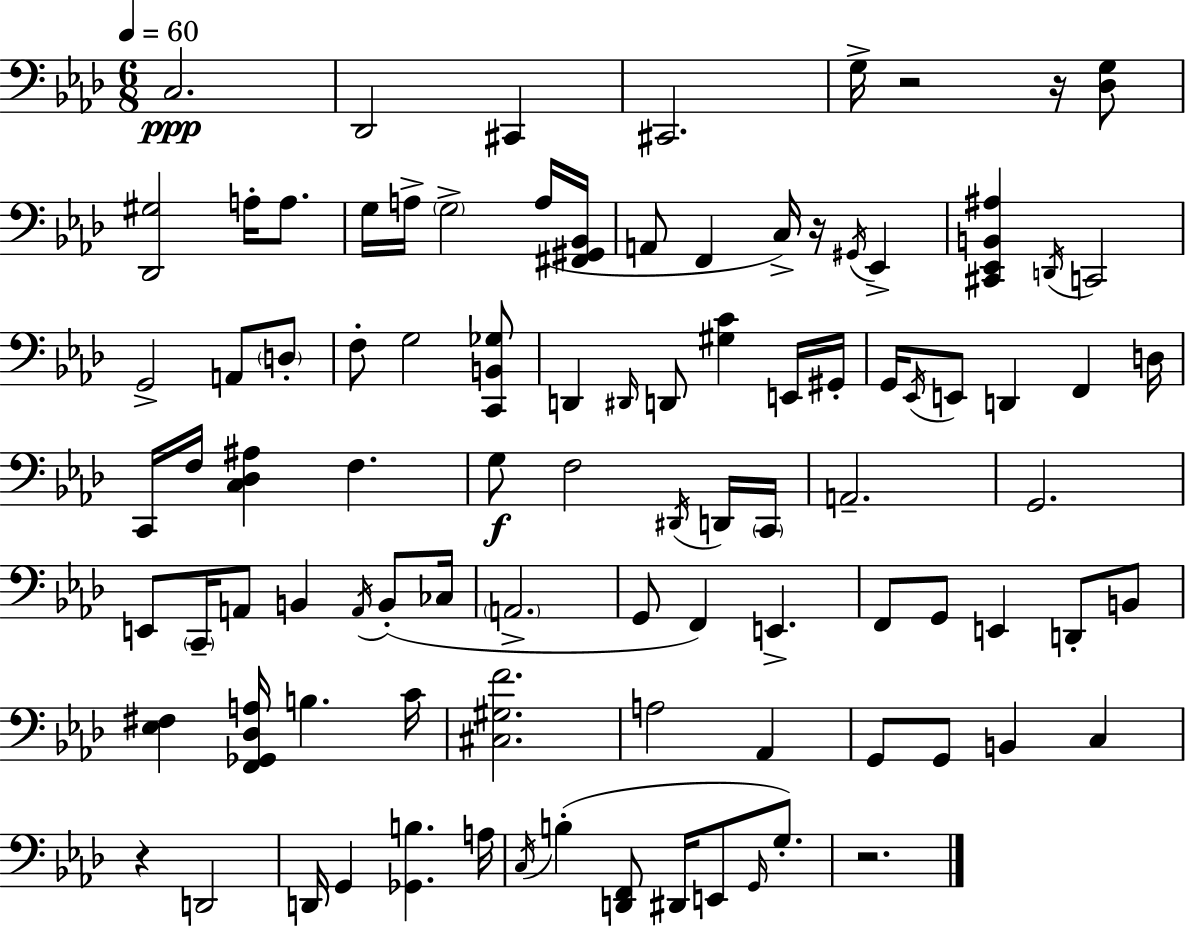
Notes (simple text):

C3/h. Db2/h C#2/q C#2/h. G3/s R/h R/s [Db3,G3]/e [Db2,G#3]/h A3/s A3/e. G3/s A3/s G3/h A3/s [F#2,G#2,Bb2]/s A2/e F2/q C3/s R/s {G#2/s} Eb2/q [C#2,Eb2,B2,A#3]/q {D2/s} C2/h G2/h A2/e D3/e F3/e G3/h [C2,B2,Gb3]/e D2/q {D#2/s} D2/e [G#3,C4]/q E2/s G#2/s G2/s {Eb2/s} E2/e D2/q F2/q D3/s C2/s F3/s [C3,Db3,A#3]/q F3/q. G3/e F3/h {D#2/s} D2/s C2/s A2/h. G2/h. E2/e C2/s A2/e B2/q {A2/s} B2/e Cb3/s A2/h. G2/e F2/q E2/q. F2/e G2/e E2/q D2/e B2/e [Eb3,F#3]/q [F2,Gb2,Db3,A3]/s B3/q. C4/s [C#3,G#3,F4]/h. A3/h Ab2/q G2/e G2/e B2/q C3/q R/q D2/h D2/s G2/q [Gb2,B3]/q. A3/s {C3/s} B3/q [D2,F2]/e D#2/s E2/e {G2/s} G3/e. R/h.